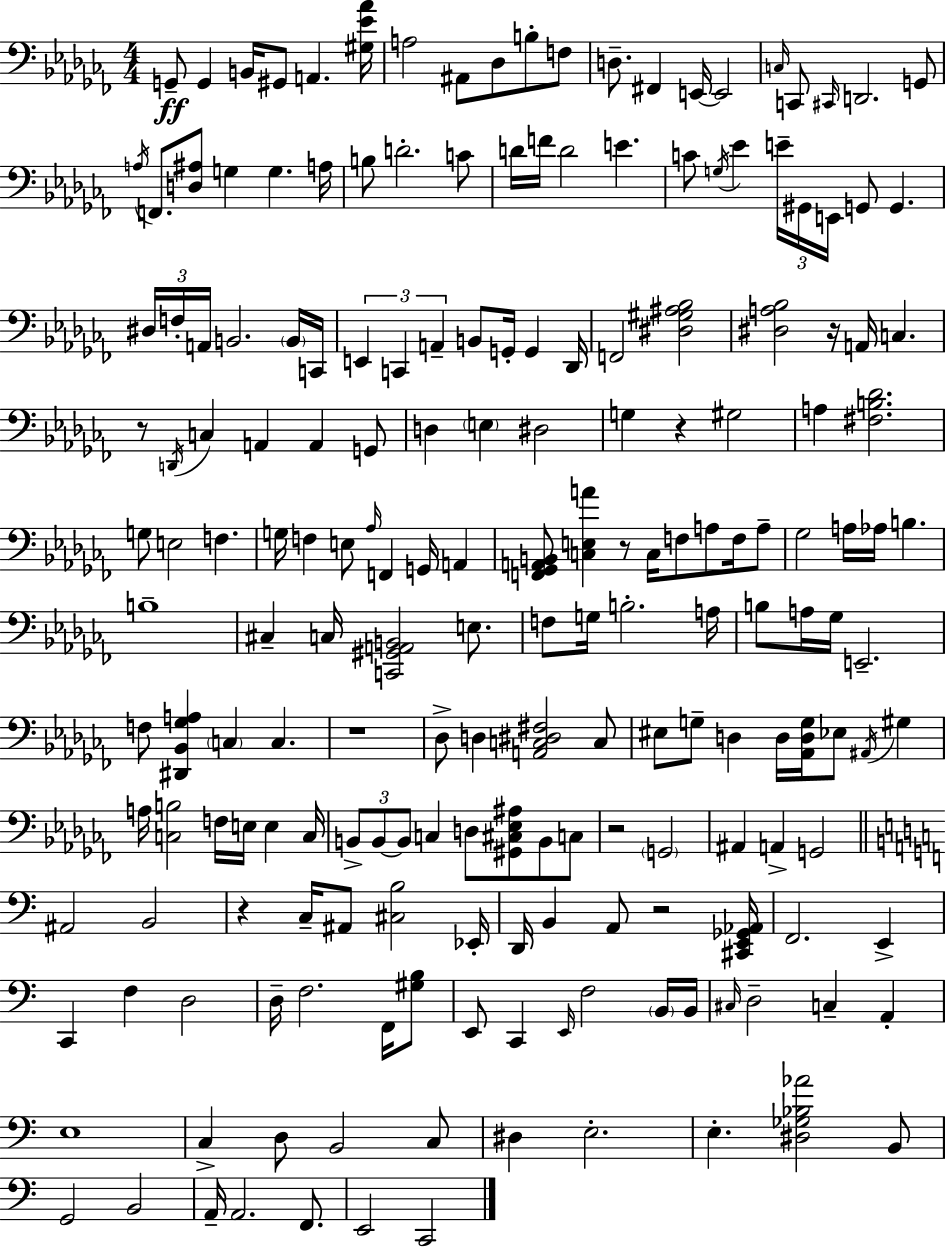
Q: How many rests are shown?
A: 8